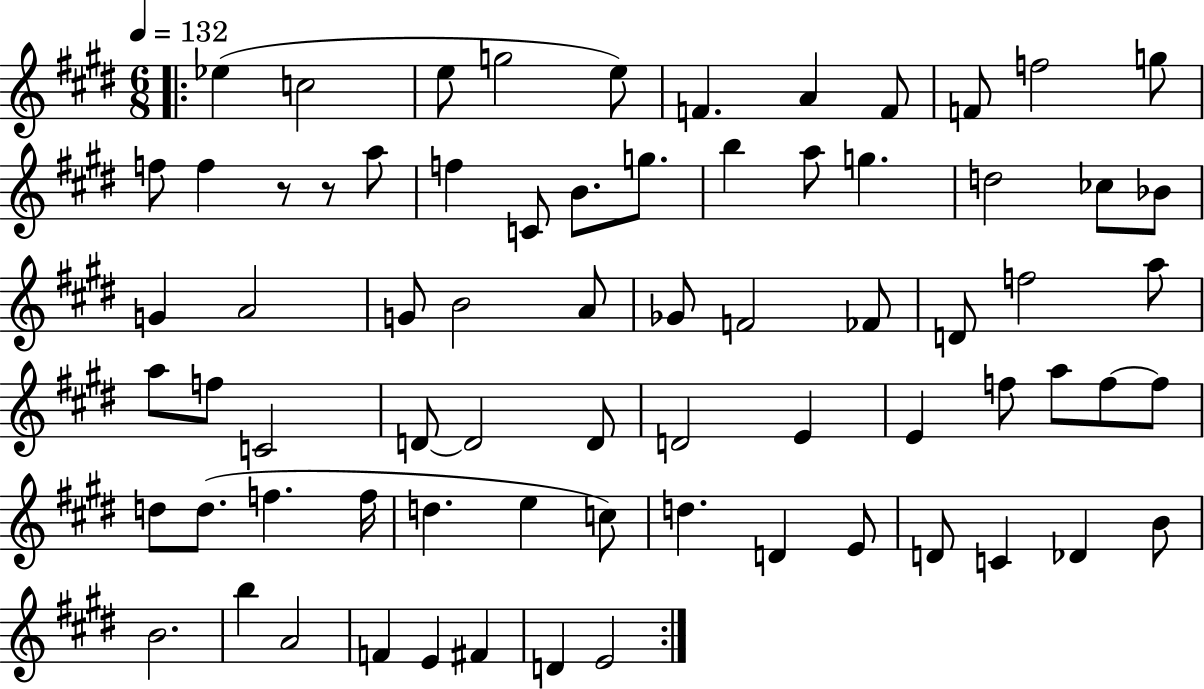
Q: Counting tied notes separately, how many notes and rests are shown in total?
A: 72